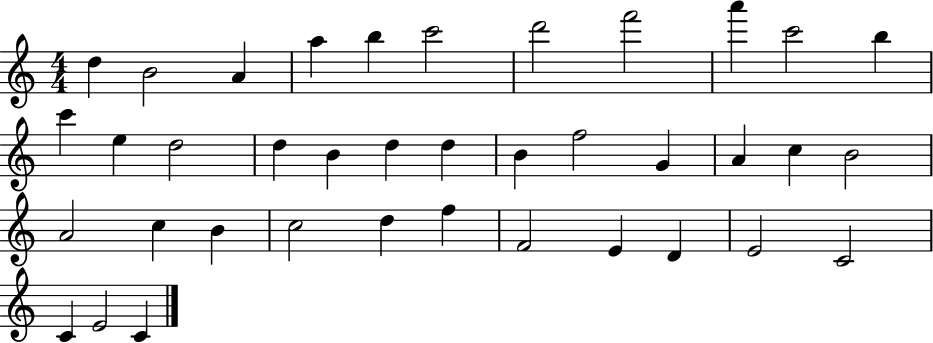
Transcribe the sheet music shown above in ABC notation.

X:1
T:
M:4/4
L:1/8
K:C
d2 B4 A2 | a2 b2 c'4 | d'4 f'4 | a'2 c'4 b2 |
c'2 e2 d4 | d2 B2 d2 d2 | B2 f4 G2 | A2 c2 B4 |
A4 c2 B2 | c4 d2 f2 | F4 E2 D2 | E4 C4 |
C2 E4 C2 |]